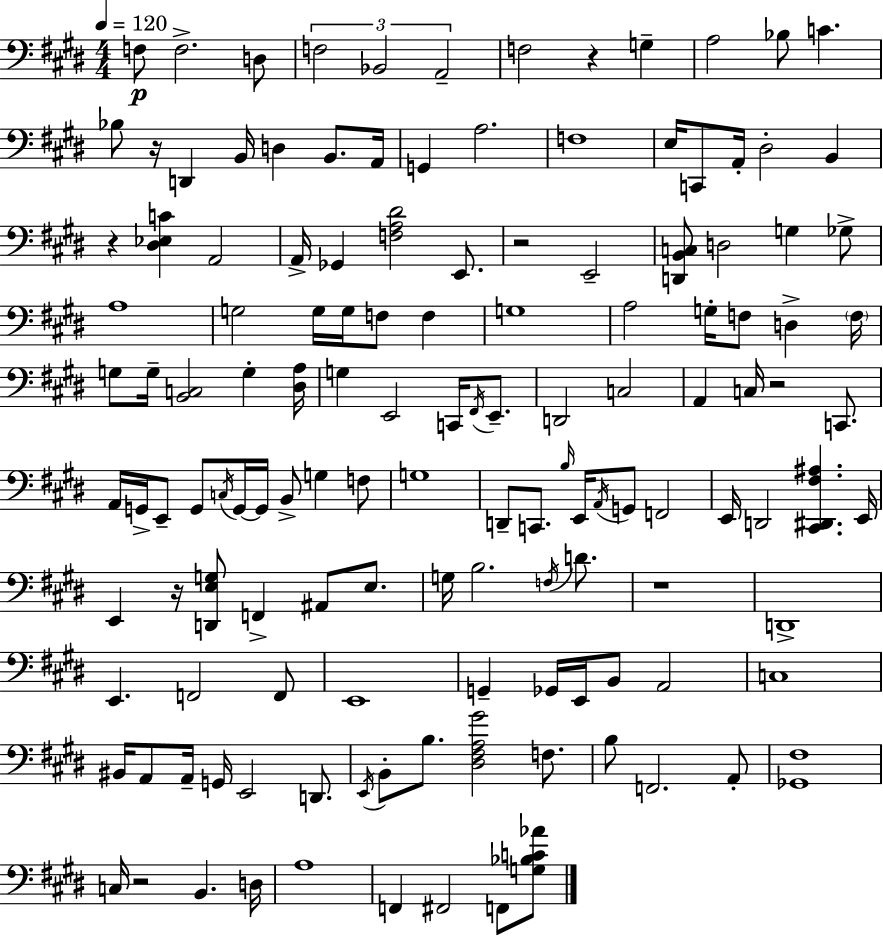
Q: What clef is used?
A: bass